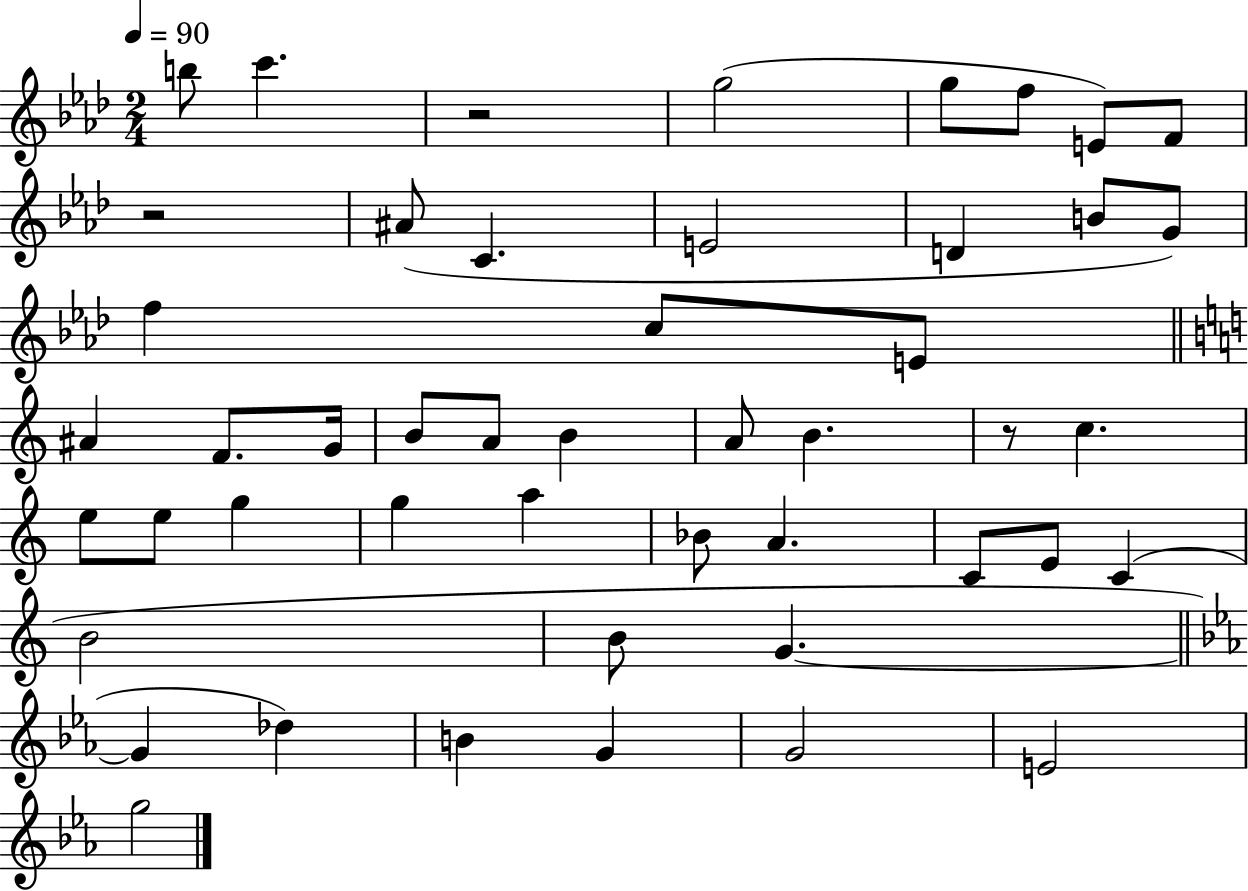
X:1
T:
M:2/4
L:1/8
Q:1/4=90
K:Ab
=b c'3 | z4 | (g4 | g f =E) F |
z4 | (^A C3 | =E4 | =D2 =B G) |
f2 c =E ||
K:C
^A2 F3/2 G/2 | B A B2 | A B3 | z c3 |
e e g2 | g2 a2 | _B A3 | C E (C2 |
B4 | B G3- ||
K:Cm
G2 _d2) | =B2 G2 | G4 | =E4 |
g4 |]